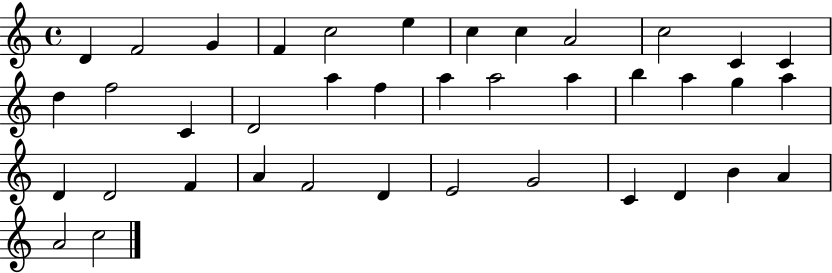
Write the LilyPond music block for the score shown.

{
  \clef treble
  \time 4/4
  \defaultTimeSignature
  \key c \major
  d'4 f'2 g'4 | f'4 c''2 e''4 | c''4 c''4 a'2 | c''2 c'4 c'4 | \break d''4 f''2 c'4 | d'2 a''4 f''4 | a''4 a''2 a''4 | b''4 a''4 g''4 a''4 | \break d'4 d'2 f'4 | a'4 f'2 d'4 | e'2 g'2 | c'4 d'4 b'4 a'4 | \break a'2 c''2 | \bar "|."
}